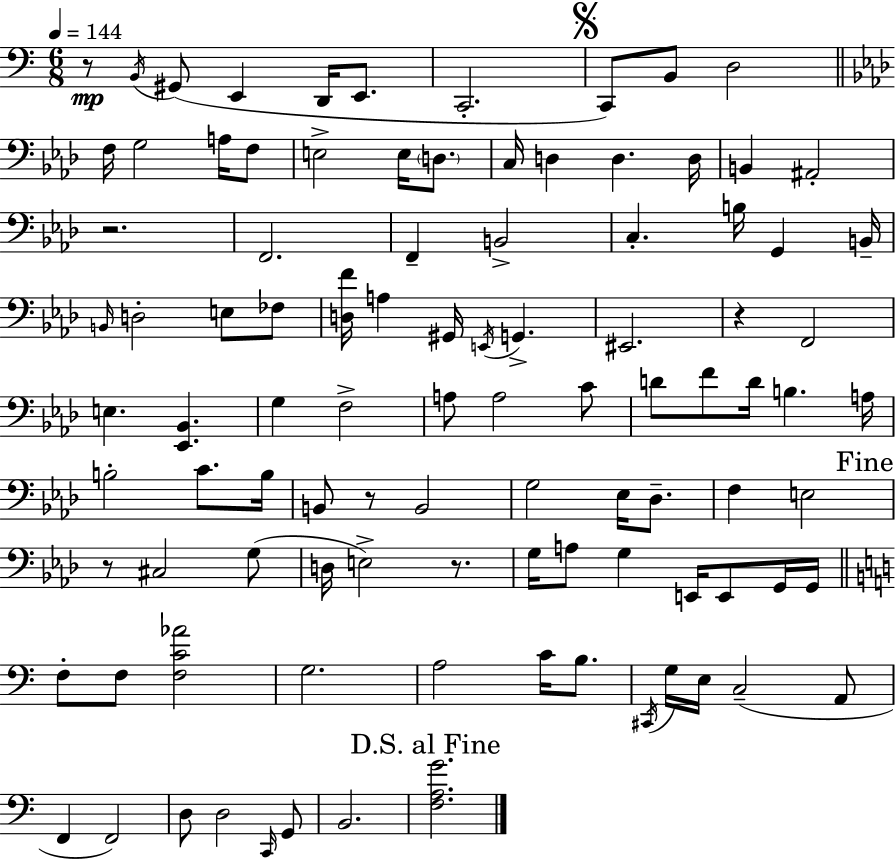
R/e {B2/s} G#2/e E2/q D2/s E2/e. C2/h. C2/e B2/e D3/h F3/s G3/h A3/s F3/e E3/h E3/s D3/e. C3/s D3/q D3/q. D3/s B2/q A#2/h R/h. F2/h. F2/q B2/h C3/q. B3/s G2/q B2/s {B2/s} D3/h E3/e Fb3/e [D3,F4]/s A3/q G#2/s {E2/s} G2/q. E#2/h. R/q F2/h E3/q. [Eb2,Bb2]/q. G3/q F3/h A3/e A3/h C4/e D4/e F4/e D4/s B3/q. A3/s B3/h C4/e. B3/s B2/e R/e B2/h G3/h Eb3/s Db3/e. F3/q E3/h R/e C#3/h G3/e D3/s E3/h R/e. G3/s A3/e G3/q E2/s E2/e G2/s G2/s F3/e F3/e [F3,C4,Ab4]/h G3/h. A3/h C4/s B3/e. {C#2/s} G3/s E3/s C3/h A2/e F2/q F2/h D3/e D3/h {C2/s} G2/e B2/h. [F3,A3,G4]/h.